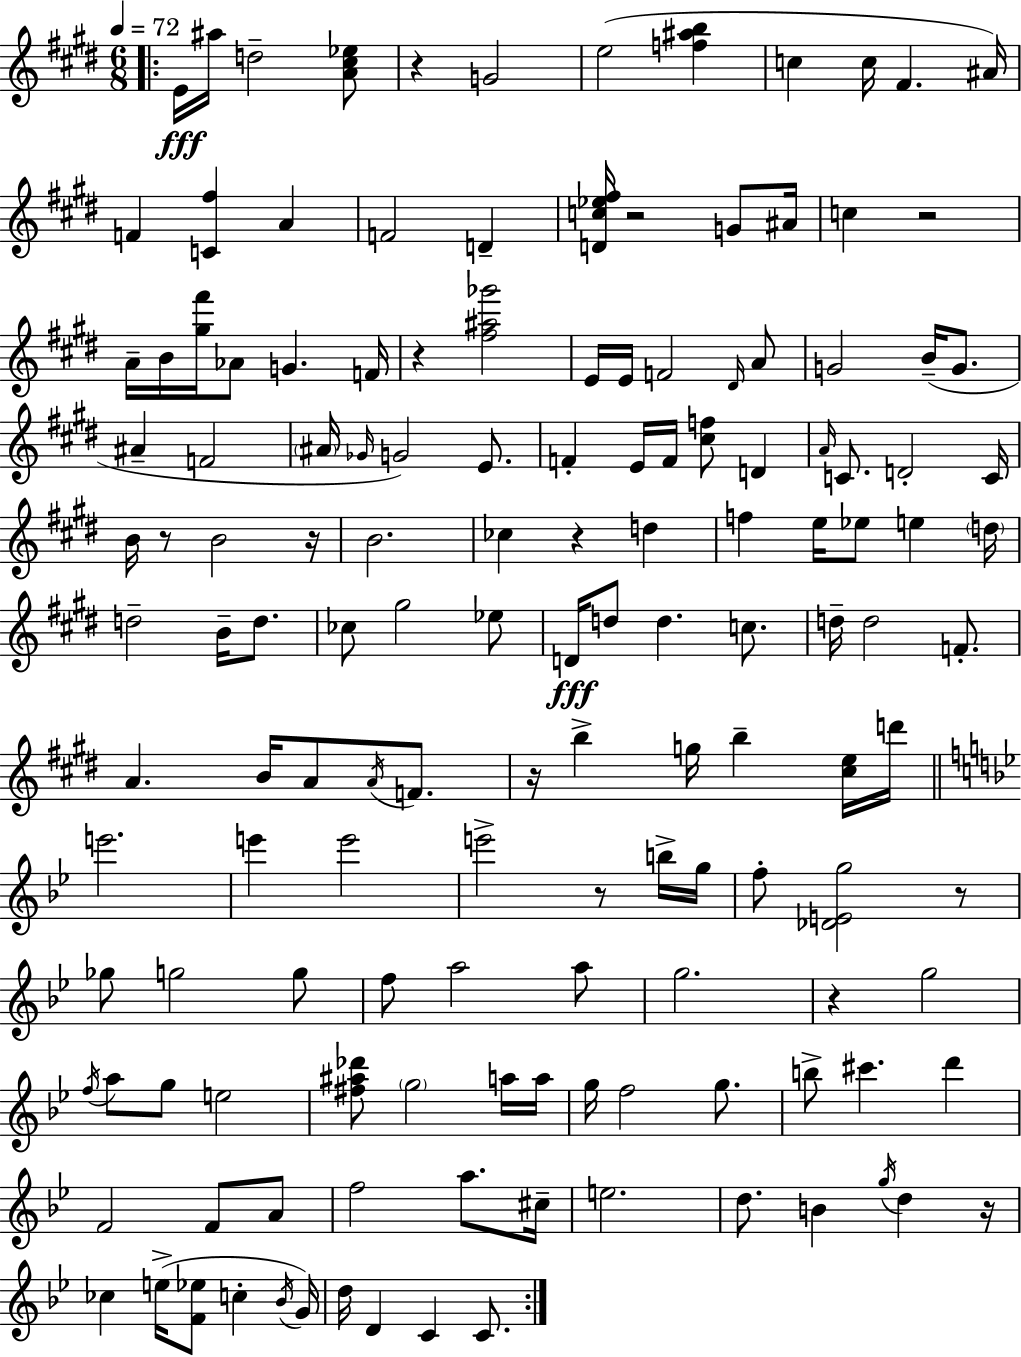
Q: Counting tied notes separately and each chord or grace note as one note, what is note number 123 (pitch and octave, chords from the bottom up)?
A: G5